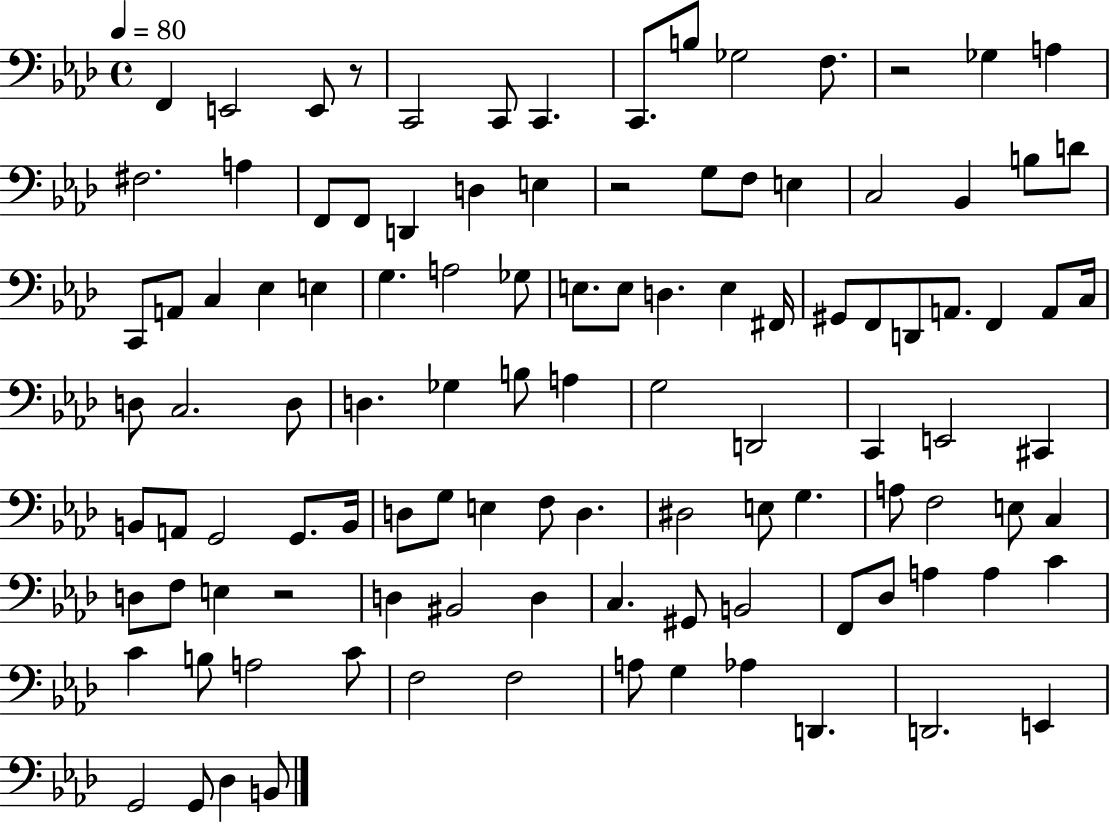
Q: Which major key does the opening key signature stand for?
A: Ab major